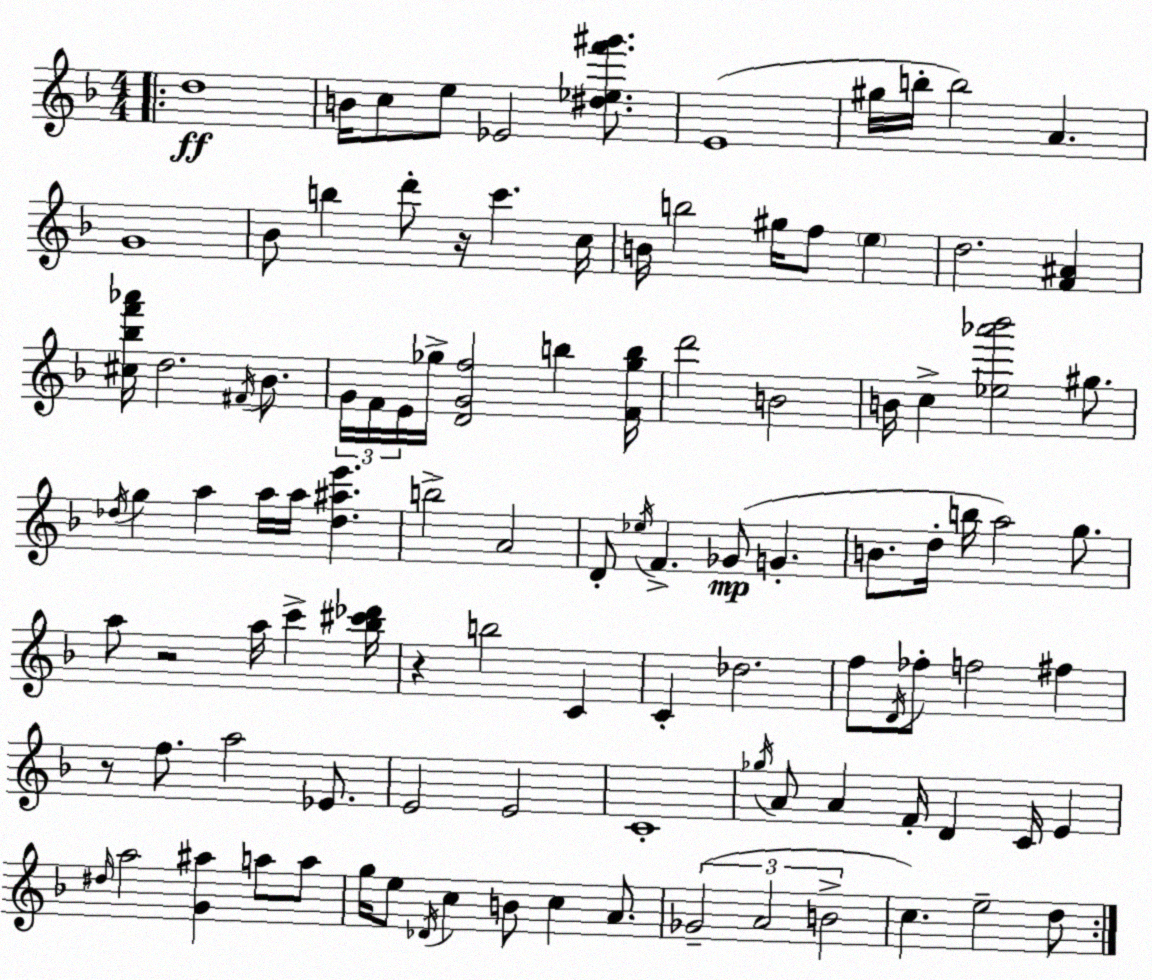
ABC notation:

X:1
T:
M:4/4
L:1/8
K:F
|: !ff!d8 | =B/2 c e _E4 [^d_ef'^g']3/2 | (E8 | ^g/2 .=b/2 =b4) A3 |
G8 | B =b2 .d' z/2 c'3 c/2 | =B/2 =b4 ^g/2 f e2 | d6 [F^A]2 |
[^cbf'_a']/2 d6 {/^F/2} B3/2 | (3G/2 F/2 E/2 !accent!_g/2 [D=Gf]4 =b2 [F_g=b]/2 | d'4 =B4 | =B/2 !accent!c2 [_e_a'_b']4 ^g3/2 |
{/_d/2} g2 a2 a/2 a/2 [_d^ae']3 | !accent!=b4 A4 | .D {/_e/2} !accent!F3 (!mp!_G .=G3 | =B3/2 .d/2 =b/2 a4) g3/2 |
a z4 a/2 !accent!c'2 [b^c'_d']/2 | z2 =b4 C2 | .C2 _d6 | f {/D/2} ._f =f4 ^f2 |
z f3/2 a4 _E3/2 | E4 E4 | .C8 | {/_g/2} A A2 .F/2 D2 C/2 E2 |
{^d/2} a4 [G^a]2 =a =a | g/2 e {/_D/2} c2 =B c2 A3/2 | (3(!tenuto!_G4 A4 !accent!=B4 | c3) !tenuto!e4 d :|